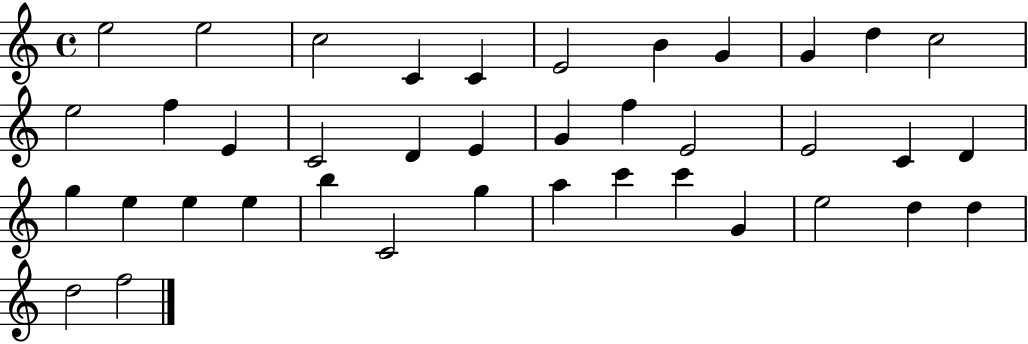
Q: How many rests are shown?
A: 0